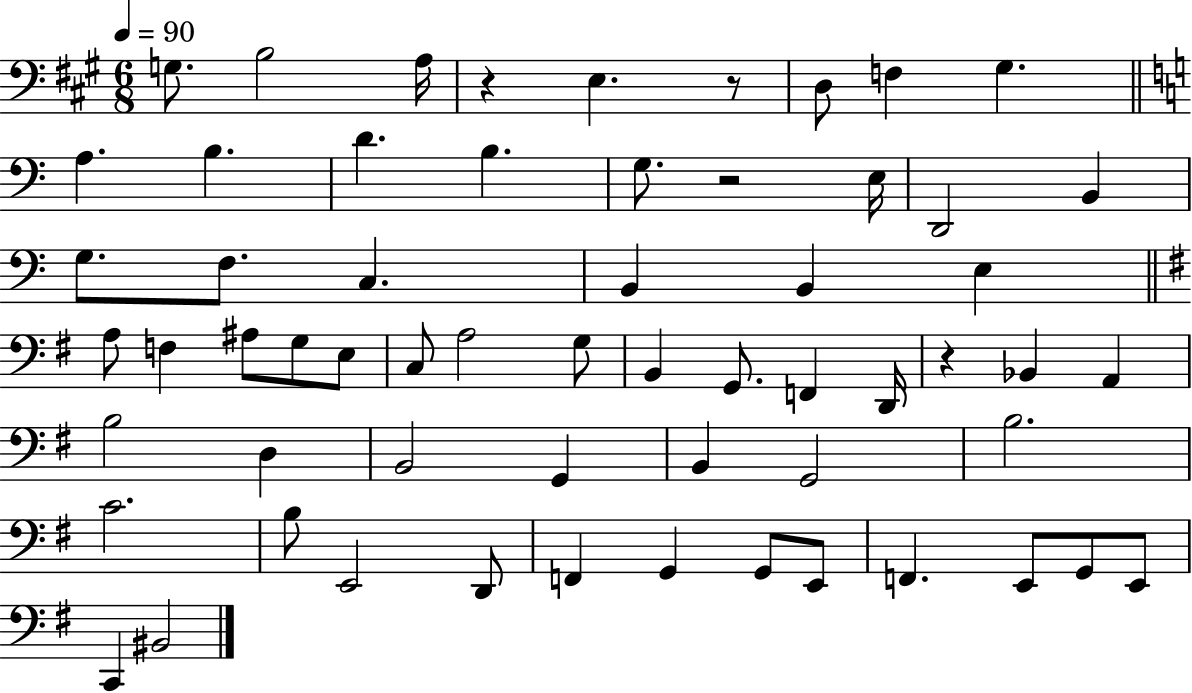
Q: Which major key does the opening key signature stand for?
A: A major